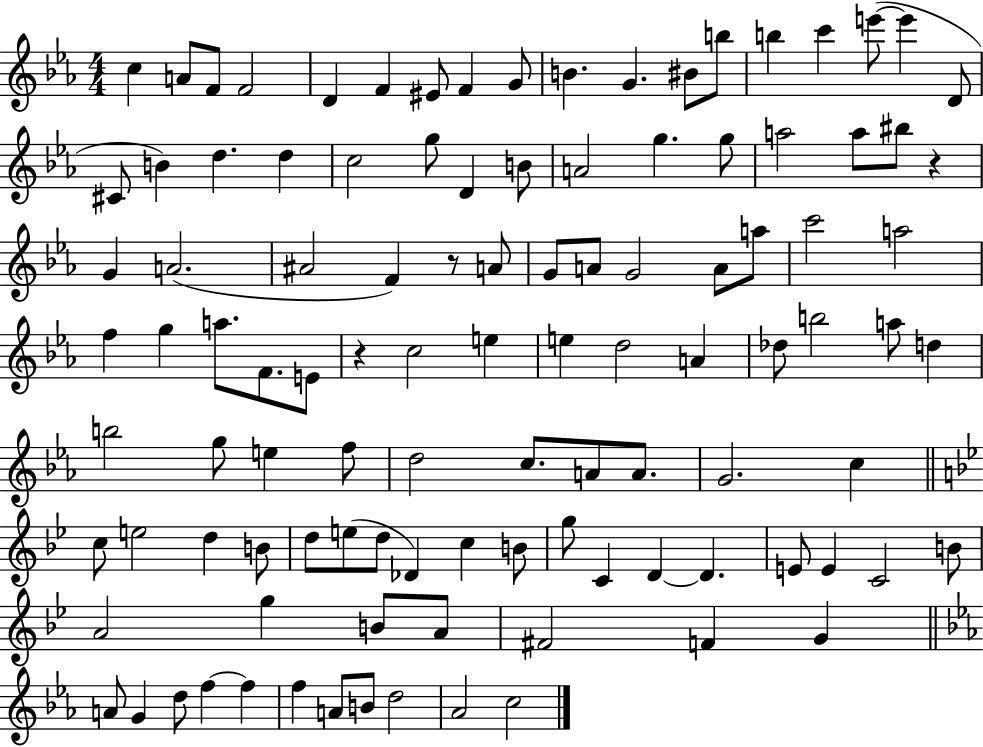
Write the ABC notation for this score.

X:1
T:
M:4/4
L:1/8
K:Eb
c2 =A F F4 | D2 F2 ^E F2 G | =B3 G3 ^B =b | =b2 c'2 (=e'- =e'2 D |
^C =B2) d3 d2 | c4 g D2 =B | =A4 g3 g | =a4 =a ^b z2 |
G2 (=A6 | ^A4 F2) z =A | G =A G4 =A =a | c'4 =a4 |
f2 g2 =a3/2 F3/2 =E | z2 c4 =e2 | =e2 d4 =A2 | _d =b4 =a =d2 |
=b4 g =e2 f | d4 c3/2 =A =A3/2 | G6 c2 ||
K:Gm
c =e4 d2 =B | d (=e d _D2) c2 =B | g C2 D2- D3 | =E =E2 C4 =B |
A4 g2 =B A | ^F4 =F2 G2 ||
K:Eb
=A G2 d f2- f2 | f2 =A =B d4 | A4 c4 |]